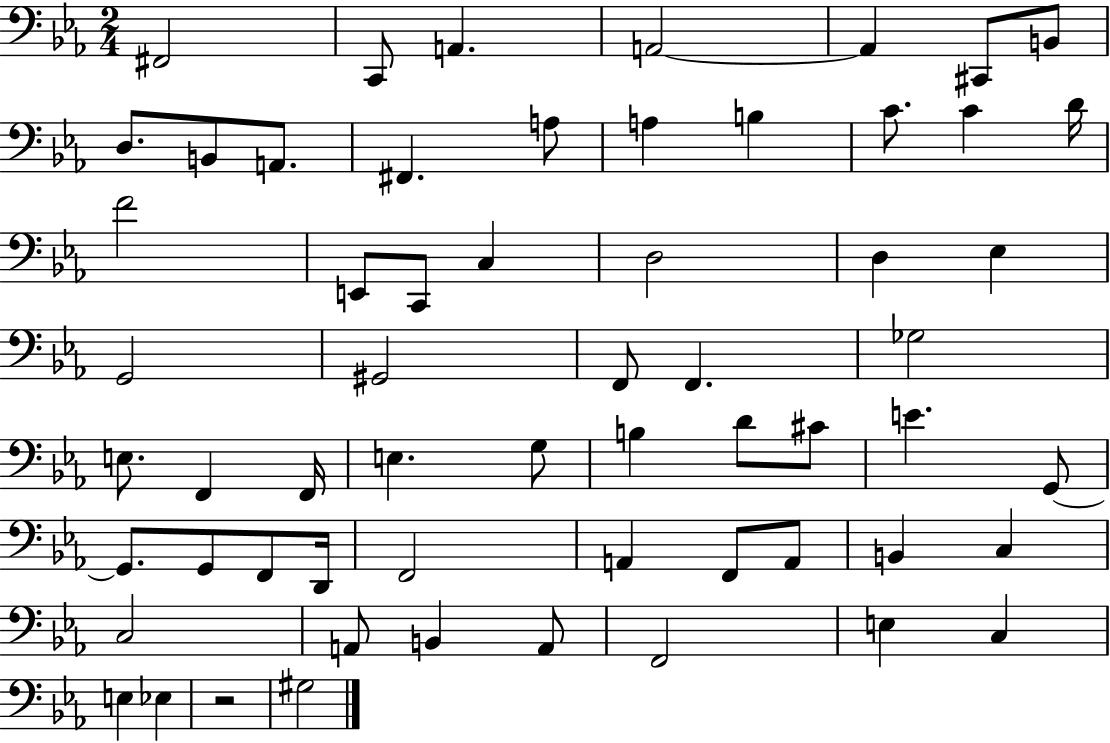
F#2/h C2/e A2/q. A2/h A2/q C#2/e B2/e D3/e. B2/e A2/e. F#2/q. A3/e A3/q B3/q C4/e. C4/q D4/s F4/h E2/e C2/e C3/q D3/h D3/q Eb3/q G2/h G#2/h F2/e F2/q. Gb3/h E3/e. F2/q F2/s E3/q. G3/e B3/q D4/e C#4/e E4/q. G2/e G2/e. G2/e F2/e D2/s F2/h A2/q F2/e A2/e B2/q C3/q C3/h A2/e B2/q A2/e F2/h E3/q C3/q E3/q Eb3/q R/h G#3/h